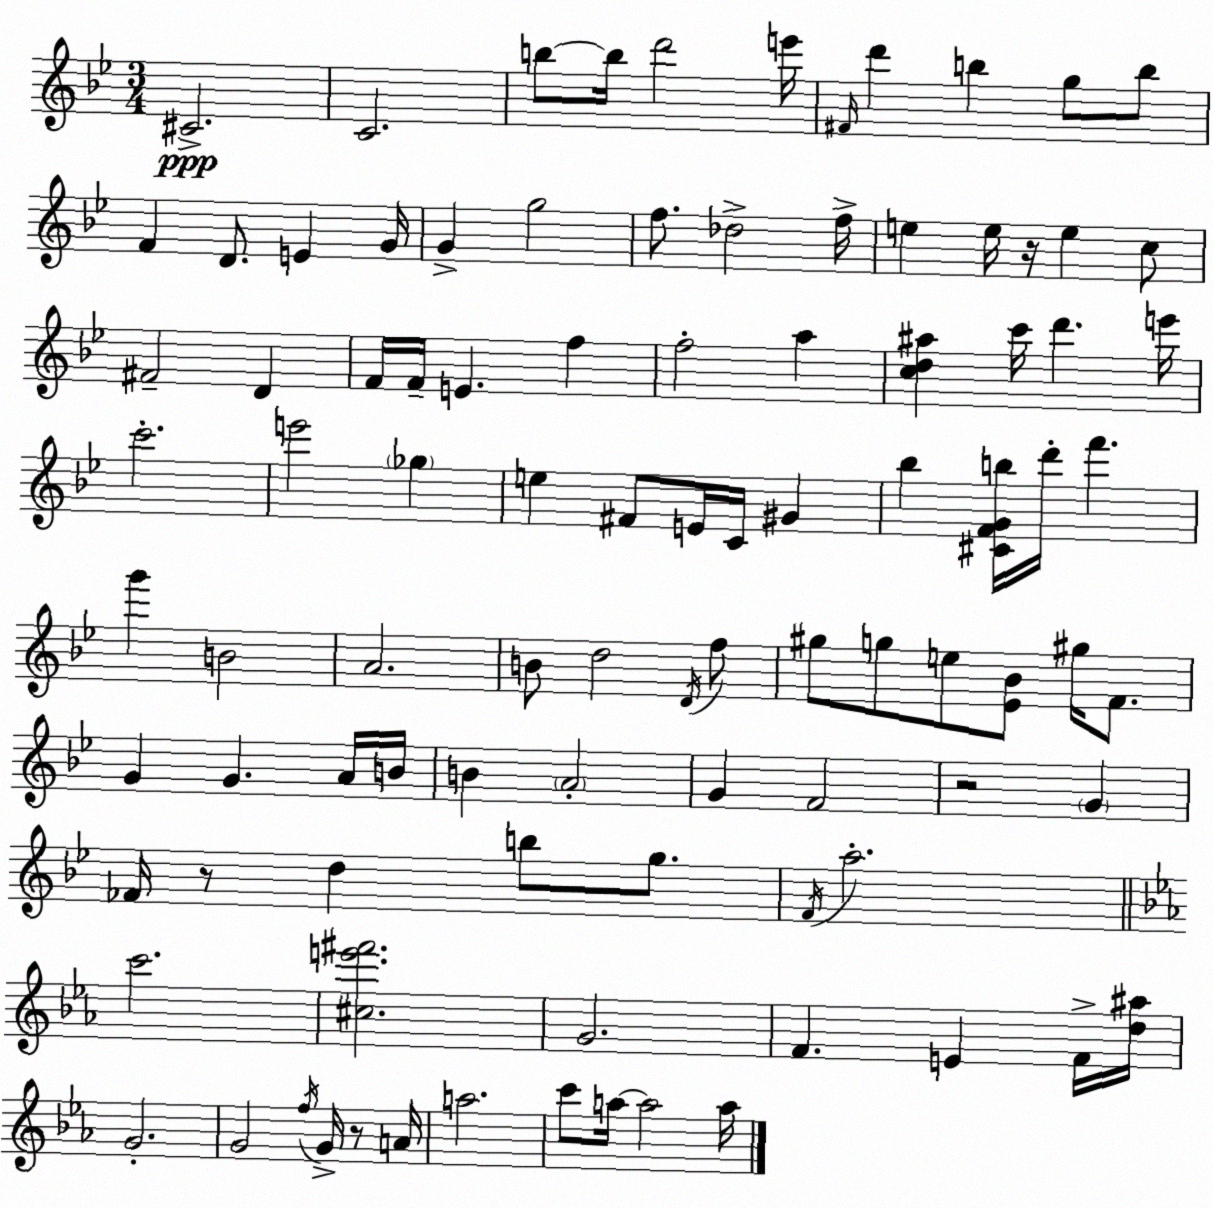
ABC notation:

X:1
T:
M:3/4
L:1/8
K:Gm
!ppp!!accent!^C6 | C6 | =b- =b/2 d'4 =e'/2 | {^F/2} d'2 =b2 g =b |
F2 D3/2 =E2 G/2 | !accent!G2 g4 | f3/2 !accent!_d4 !accent!f/2 | =e2 =e/2 z/2 =e2 c |
!tenuto!^F4 D2 | F/2 !tenuto!F/2 =E3 f2 | .f4 a2 | [cd^a]2 c'/2 d'3 =e'/2 |
.c'6 | =e'4 _g2 | =e2 ^F =E/2 C/2 ^G2 | b2 [^CFG=b]/2 .d'/2 f'3 |
g'2 =B4 | A6 | =B d4 {/D/2} f | ^g =g =e [_EB] ^g/2 F3/2 |
G2 G3 A/2 =B/2 | =B2 .A4 | G2 F4 | z4 G2 |
_F/2 z d2 =b g3/2 | {/F/2} .a6 ||
K:Eb
c'6 | [^c=e'^f']6 | G6 | F3 =E2 !accent!F/2 [d^a]/2 |
.G6 | G4 {/f/2} !accent!G/2 z =A/2 | =a6 | c' =a/2- =a4 =a/2 |]